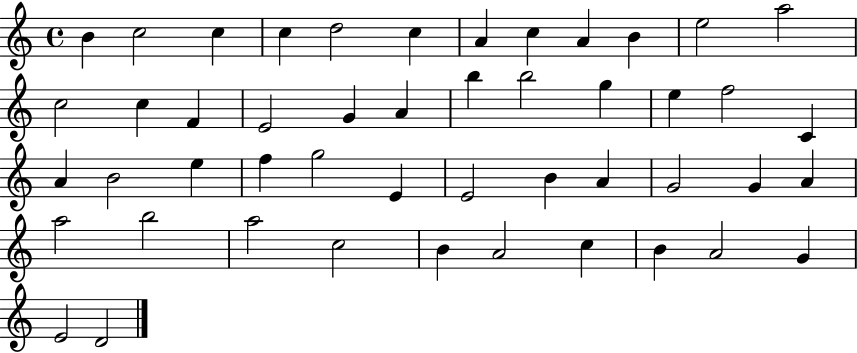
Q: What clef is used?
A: treble